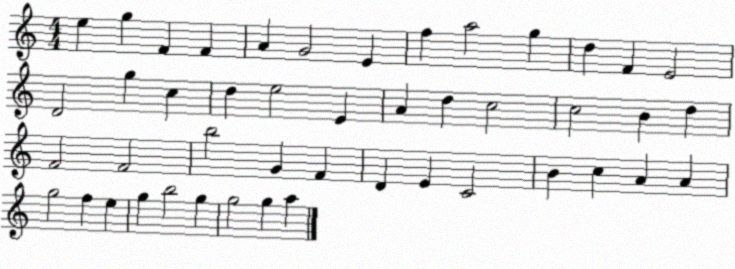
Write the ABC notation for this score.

X:1
T:
M:4/4
L:1/8
K:C
e2 g2 F2 F2 | A2 G4 E2 | f2 a4 g2 | d2 F2 E4 |
D4 g2 c2 | d2 e4 E2 | A2 d2 c4 | c4 B2 d2 |
F4 F4 | b4 G2 F2 | D2 E2 C4 | B2 c2 A2 A2 |
g4 f2 e2 | g2 b4 g2 | g4 g2 a2 |]